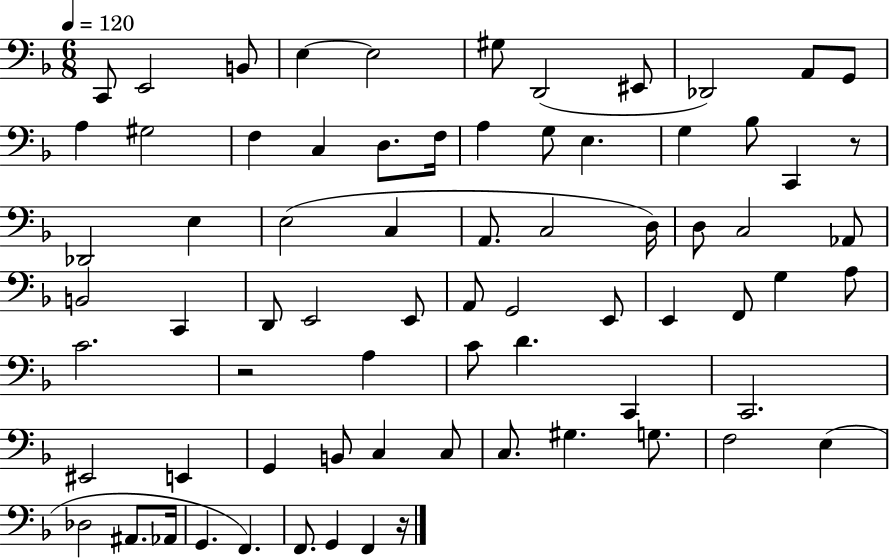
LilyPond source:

{
  \clef bass
  \numericTimeSignature
  \time 6/8
  \key f \major
  \tempo 4 = 120
  c,8 e,2 b,8 | e4~ e2 | gis8 d,2( eis,8 | des,2) a,8 g,8 | \break a4 gis2 | f4 c4 d8. f16 | a4 g8 e4. | g4 bes8 c,4 r8 | \break des,2 e4 | e2( c4 | a,8. c2 d16) | d8 c2 aes,8 | \break b,2 c,4 | d,8 e,2 e,8 | a,8 g,2 e,8 | e,4 f,8 g4 a8 | \break c'2. | r2 a4 | c'8 d'4. c,4 | c,2. | \break eis,2 e,4 | g,4 b,8 c4 c8 | c8. gis4. g8. | f2 e4( | \break des2 ais,8. aes,16 | g,4. f,4.) | f,8. g,4 f,4 r16 | \bar "|."
}